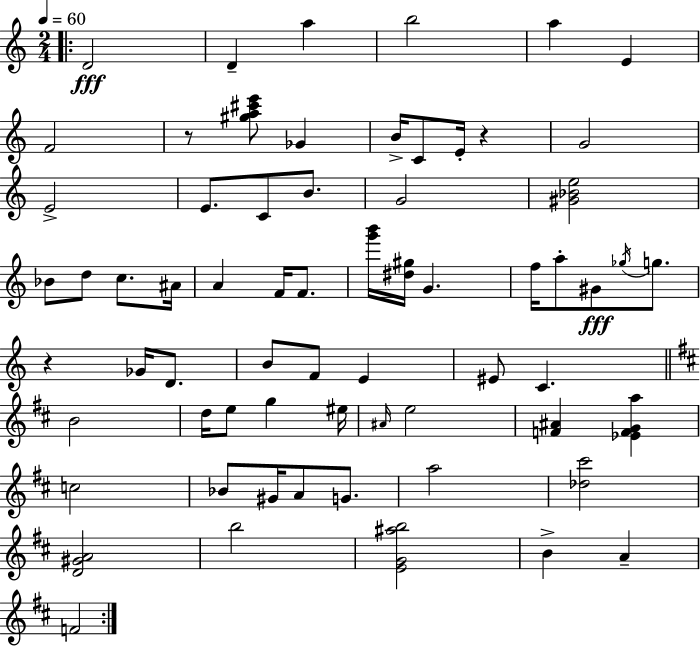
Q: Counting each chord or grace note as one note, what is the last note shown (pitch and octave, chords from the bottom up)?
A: F4